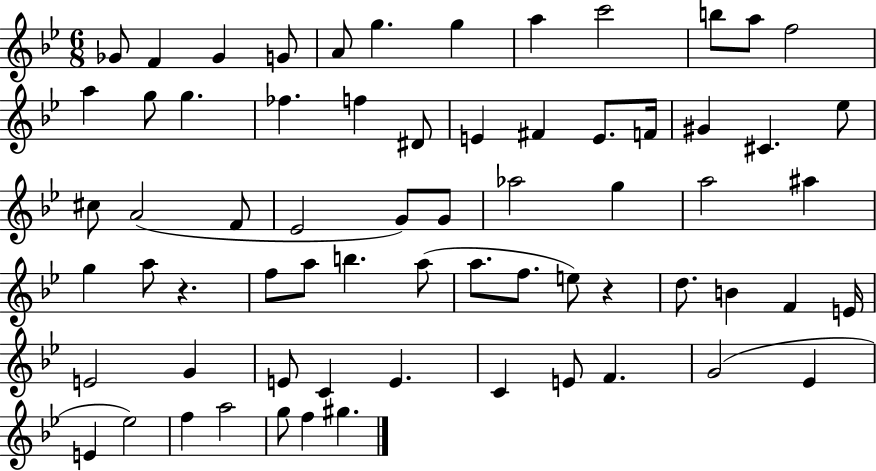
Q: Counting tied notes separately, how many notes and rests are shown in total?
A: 67